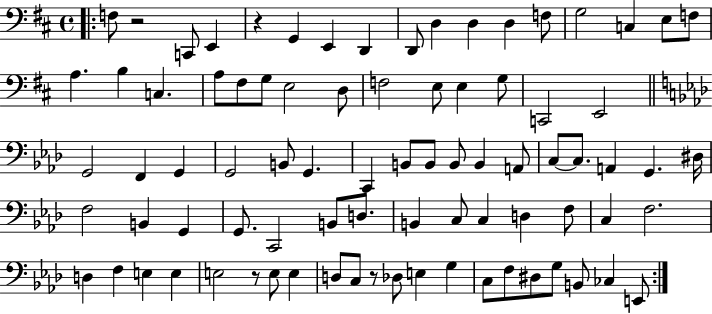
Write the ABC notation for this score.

X:1
T:
M:C
L:1/8
K:D clef=bass
|: =F, z4 =C,, E,,2 | z2 G,,2 E,,2 D,,2 | D,, D,2 D,2 D,2 =F, | G,4 =C,2 E, =F, |
A,3 B,2 =C,3 | A, F, G, E,4 D, | =F,4 E, E,2 G, | =C,,4 E,,4 ||
K:Ab clef=bass
G,,4 F,,2 G,,2 | G,,4 =B,, G,,3 | C,,2 =B,, =B,, =B,, =B,,2 =A,, | C,- C,3/2 =A,,2 G,,3 ^D,/2 |
F,4 =B,,2 G,,2 | G,,3/2 C,,4 =B,, =D,3/2 | =B,,2 C, C,2 =D,2 F, | C,2 F,6 |
=D,2 F,2 =E,2 =E,2 | =E,4 z =E, =E,2 | =D, C, z _D, =E,2 G,2 | C, F, ^D, G, =B,, _C,2 =E,, :|